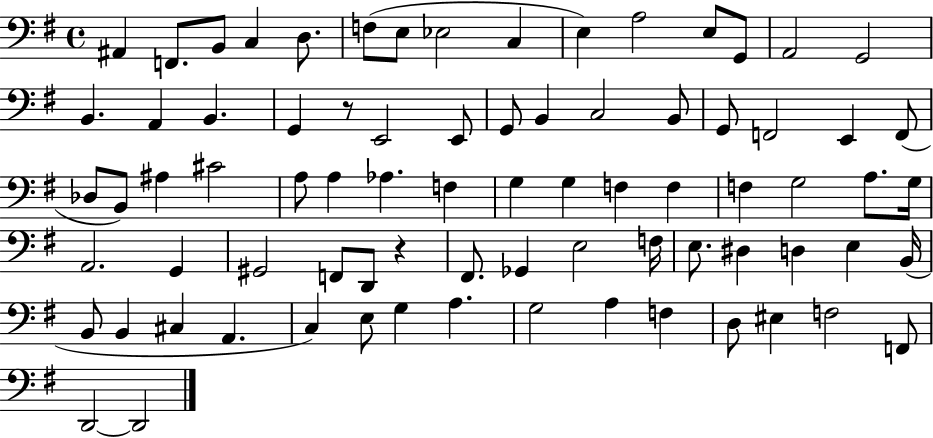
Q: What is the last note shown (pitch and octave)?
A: D2